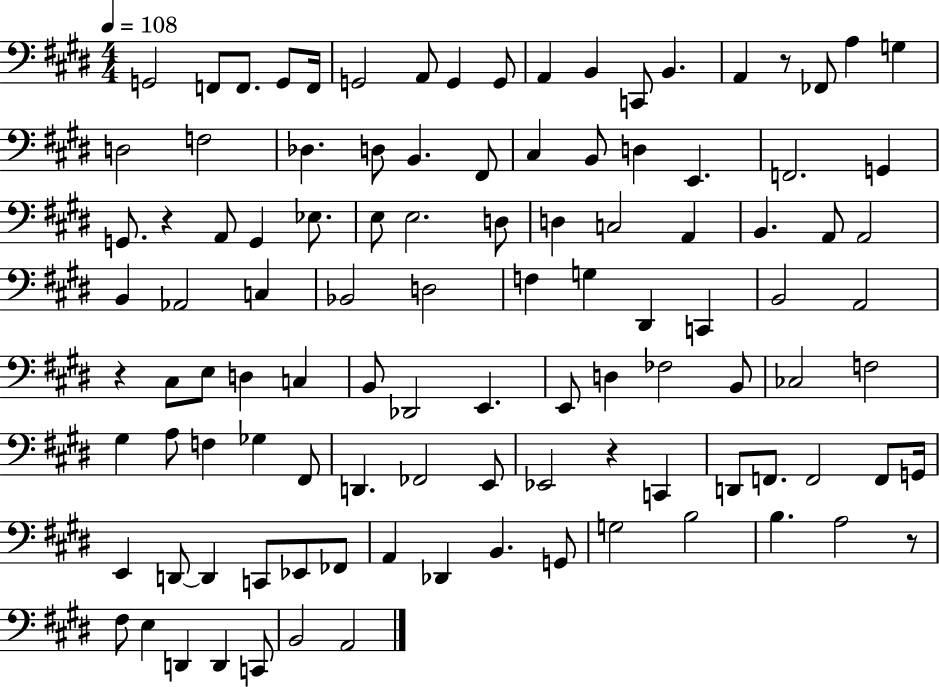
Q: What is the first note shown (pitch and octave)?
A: G2